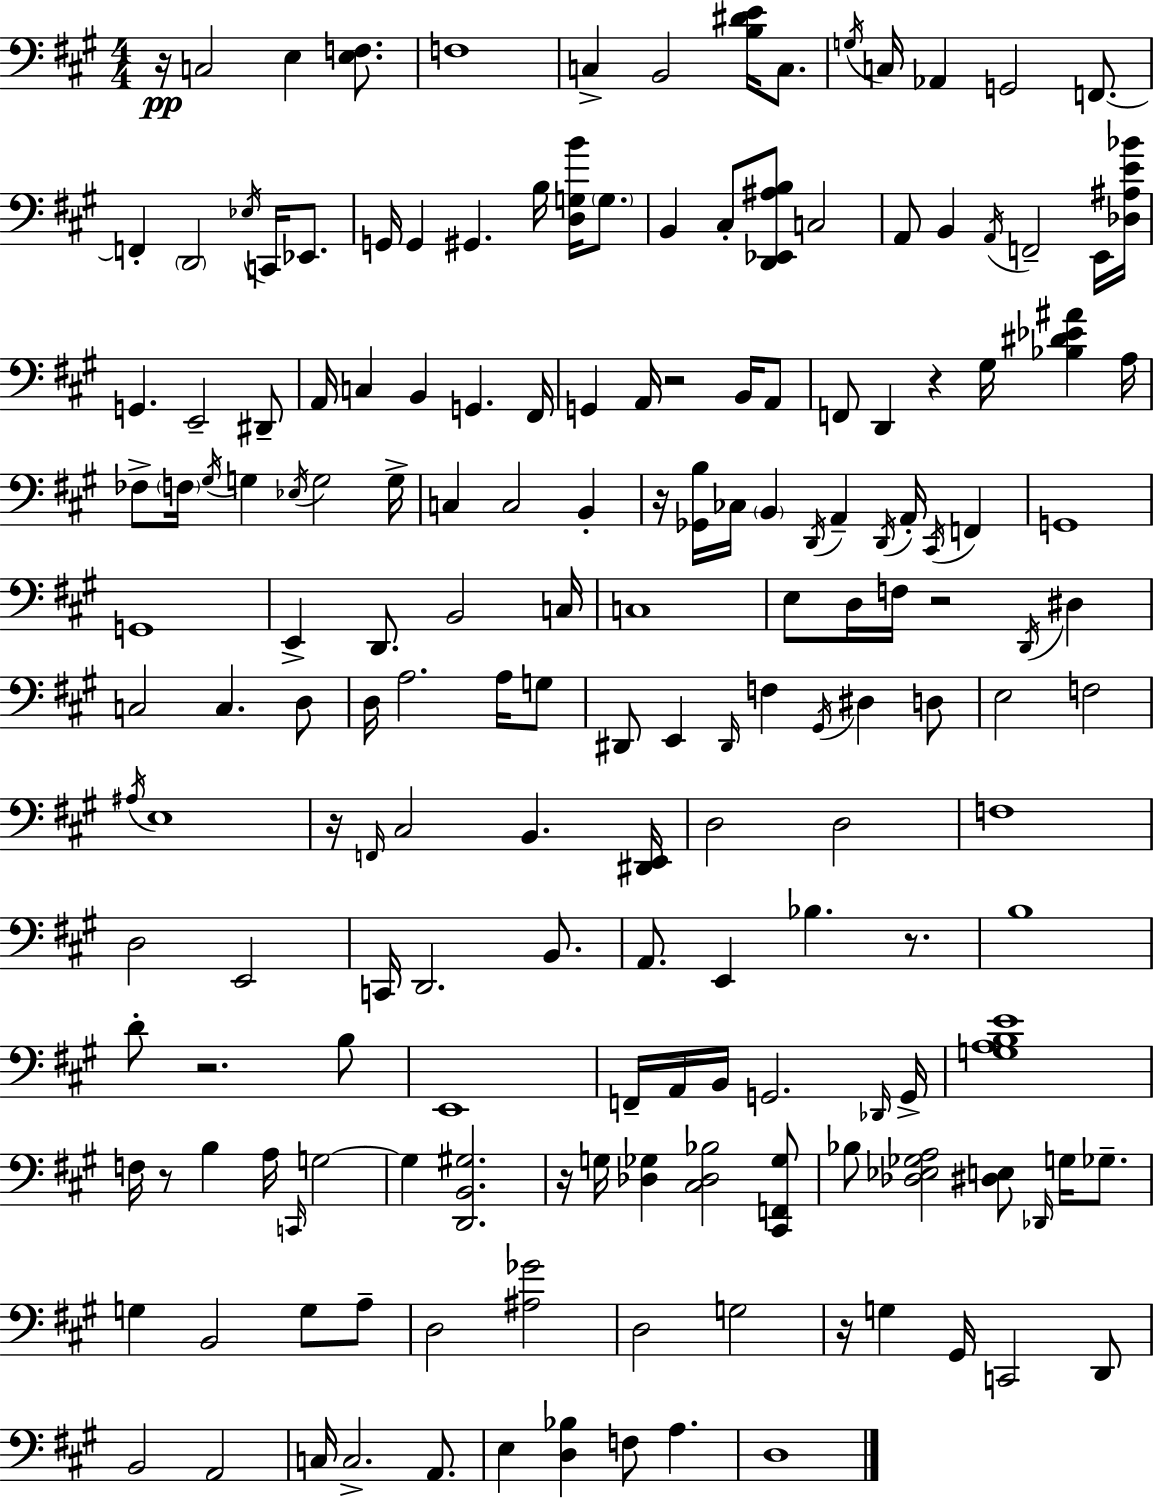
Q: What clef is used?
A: bass